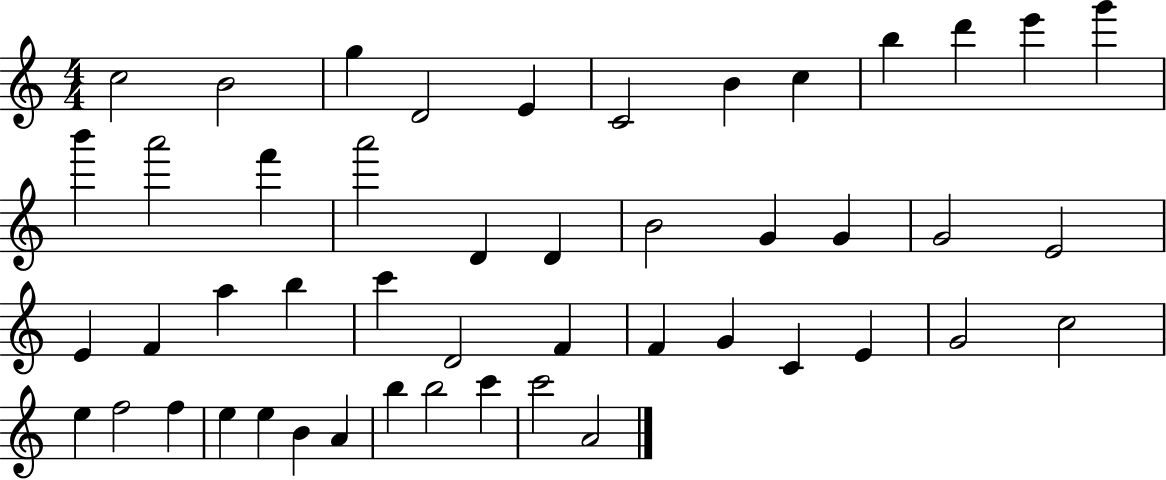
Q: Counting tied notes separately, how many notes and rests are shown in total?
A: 48